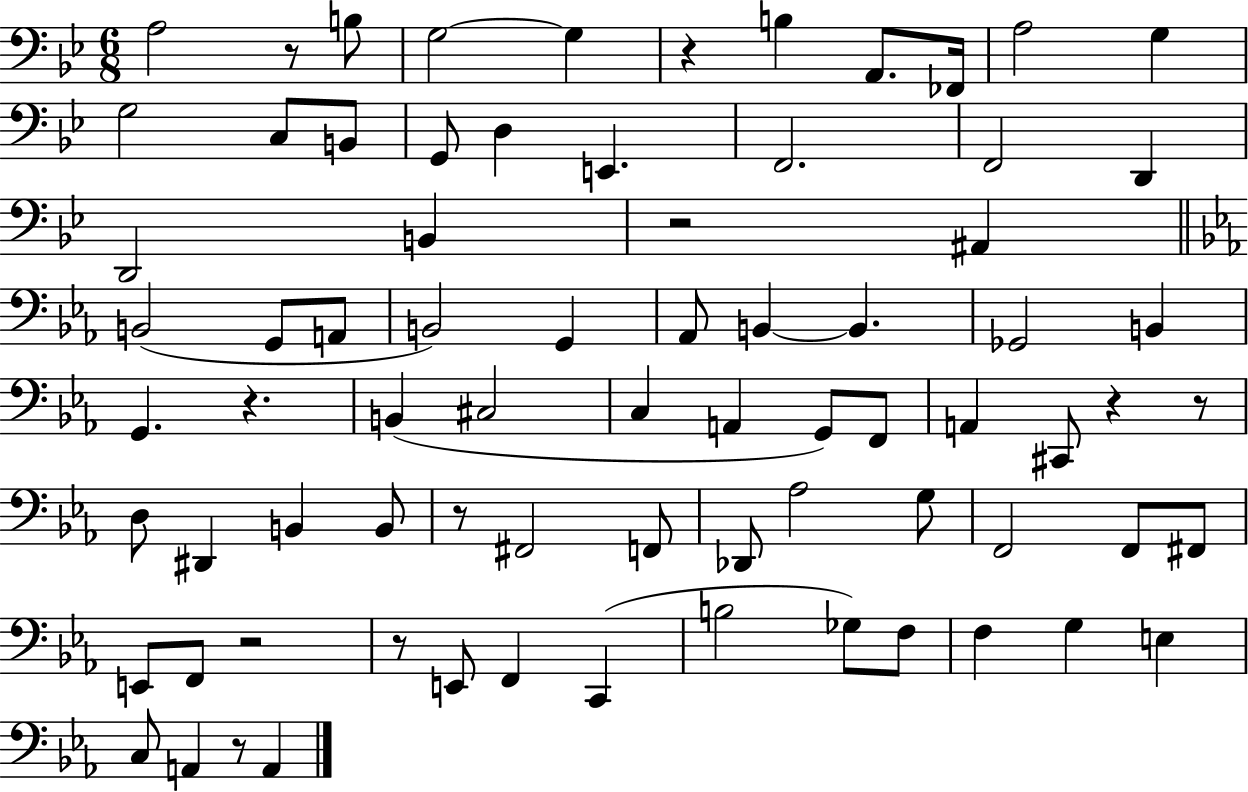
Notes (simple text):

A3/h R/e B3/e G3/h G3/q R/q B3/q A2/e. Fb2/s A3/h G3/q G3/h C3/e B2/e G2/e D3/q E2/q. F2/h. F2/h D2/q D2/h B2/q R/h A#2/q B2/h G2/e A2/e B2/h G2/q Ab2/e B2/q B2/q. Gb2/h B2/q G2/q. R/q. B2/q C#3/h C3/q A2/q G2/e F2/e A2/q C#2/e R/q R/e D3/e D#2/q B2/q B2/e R/e F#2/h F2/e Db2/e Ab3/h G3/e F2/h F2/e F#2/e E2/e F2/e R/h R/e E2/e F2/q C2/q B3/h Gb3/e F3/e F3/q G3/q E3/q C3/e A2/q R/e A2/q